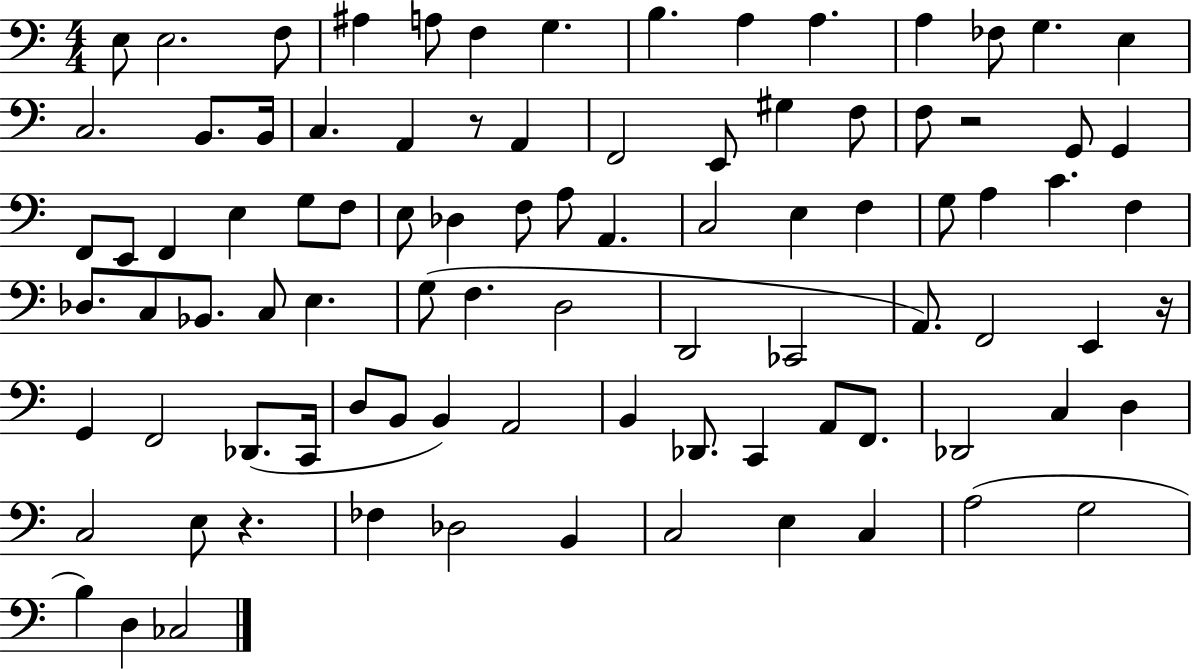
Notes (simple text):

E3/e E3/h. F3/e A#3/q A3/e F3/q G3/q. B3/q. A3/q A3/q. A3/q Fb3/e G3/q. E3/q C3/h. B2/e. B2/s C3/q. A2/q R/e A2/q F2/h E2/e G#3/q F3/e F3/e R/h G2/e G2/q F2/e E2/e F2/q E3/q G3/e F3/e E3/e Db3/q F3/e A3/e A2/q. C3/h E3/q F3/q G3/e A3/q C4/q. F3/q Db3/e. C3/e Bb2/e. C3/e E3/q. G3/e F3/q. D3/h D2/h Cb2/h A2/e. F2/h E2/q R/s G2/q F2/h Db2/e. C2/s D3/e B2/e B2/q A2/h B2/q Db2/e. C2/q A2/e F2/e. Db2/h C3/q D3/q C3/h E3/e R/q. Fb3/q Db3/h B2/q C3/h E3/q C3/q A3/h G3/h B3/q D3/q Cb3/h